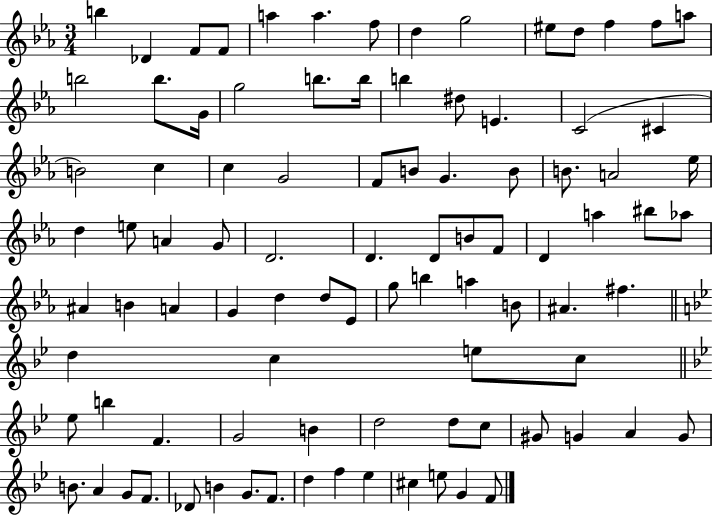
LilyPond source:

{
  \clef treble
  \numericTimeSignature
  \time 3/4
  \key ees \major
  b''4 des'4 f'8 f'8 | a''4 a''4. f''8 | d''4 g''2 | eis''8 d''8 f''4 f''8 a''8 | \break b''2 b''8. g'16 | g''2 b''8. b''16 | b''4 dis''8 e'4. | c'2( cis'4 | \break b'2) c''4 | c''4 g'2 | f'8 b'8 g'4. b'8 | b'8. a'2 ees''16 | \break d''4 e''8 a'4 g'8 | d'2. | d'4. d'8 b'8 f'8 | d'4 a''4 bis''8 aes''8 | \break ais'4 b'4 a'4 | g'4 d''4 d''8 ees'8 | g''8 b''4 a''4 b'8 | ais'4. fis''4. | \break \bar "||" \break \key bes \major d''4 c''4 e''8 c''8 | \bar "||" \break \key bes \major ees''8 b''4 f'4. | g'2 b'4 | d''2 d''8 c''8 | gis'8 g'4 a'4 g'8 | \break b'8. a'4 g'8 f'8. | des'8 b'4 g'8. f'8. | d''4 f''4 ees''4 | cis''4 e''8 g'4 f'8 | \break \bar "|."
}